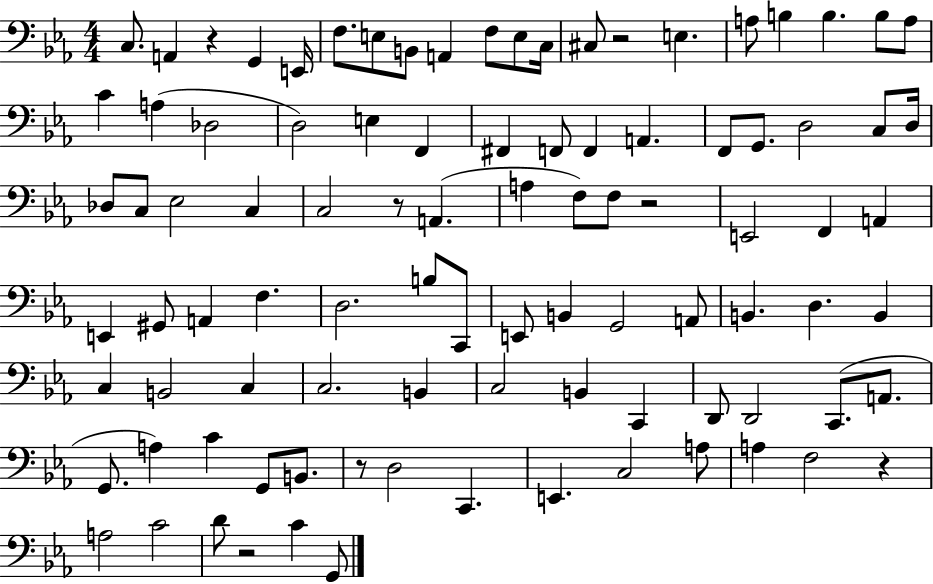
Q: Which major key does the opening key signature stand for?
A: Eb major